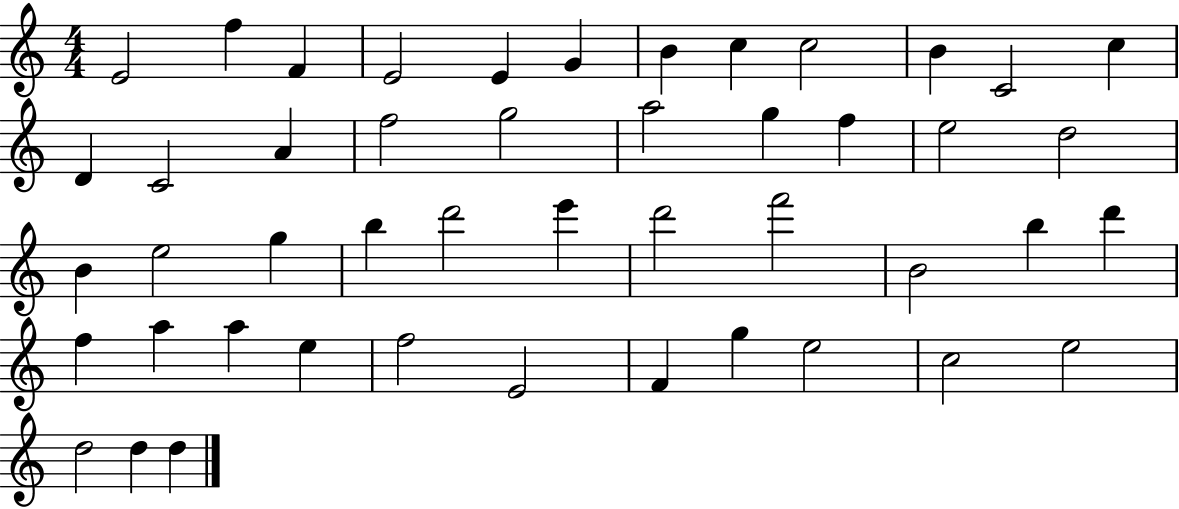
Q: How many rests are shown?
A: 0